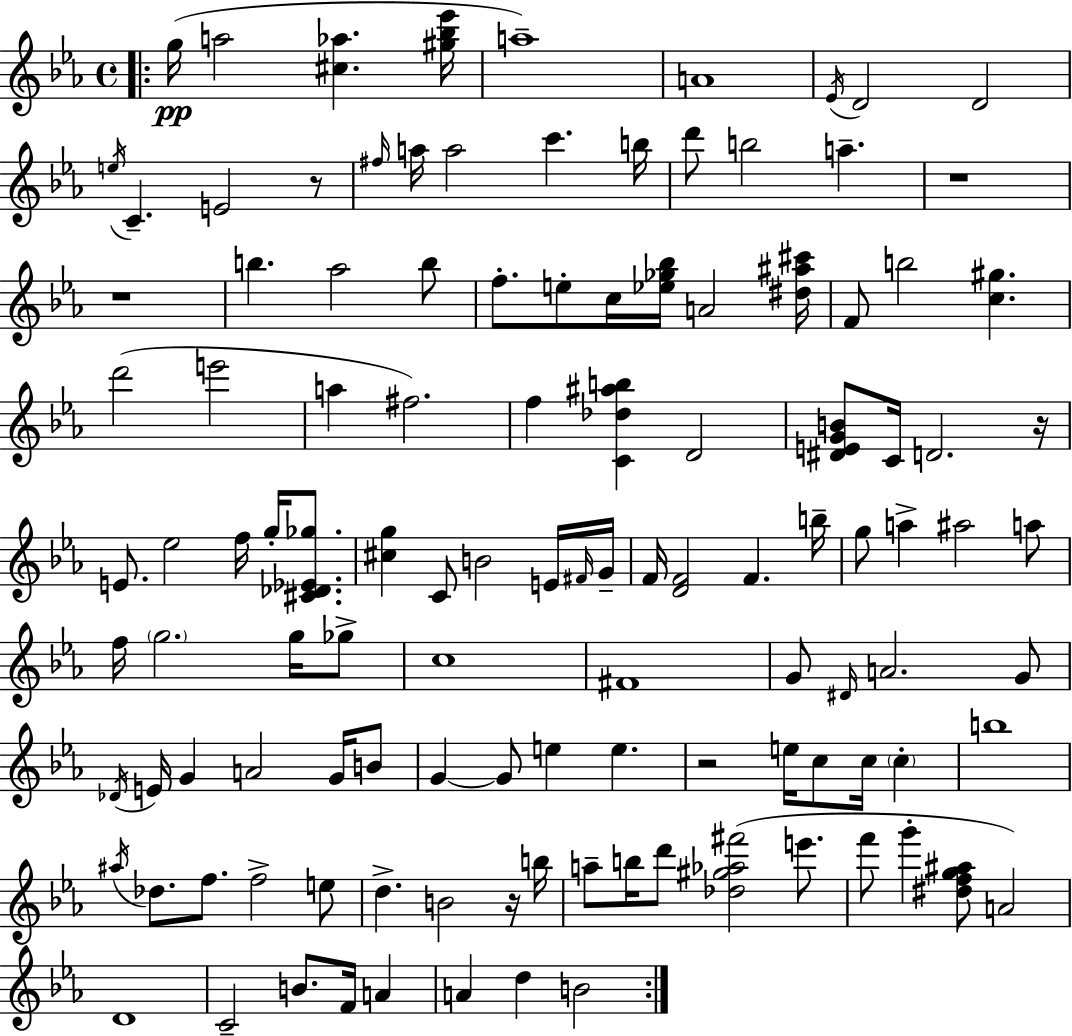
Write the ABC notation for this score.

X:1
T:
M:C
L:1/8
K:Cm
|: (!pp!g/2 =a4 [^c_a]3 [^gbe']/2 | !tenuto!=a8) | =A8 | {/E/2} D4 D4 |
{/=e/2} !tenuto!C3 =E4 z | {^f/2} =a/2 =a4 c'3 =b/2 | d' =b4 !tenuto!=a3 | z8 |
z8 | =b3 a4 =b | .f3/2 .=e c/2 [_e_gb]/2 =A4 [^d^a^c']/2 | F =b4 [c^g]3 |
(d'4 =e'4 | =a2 ^f6) | f2 [C_d^a=b]2 =D4 | [^D=EG=B] C/2 =D6 z/2 |
=E3/2 _e4 f/2 .g/2 [^C_D_E_g]3/2 | [^cg]2 =C =B4 =E/2 {^F/2} !tenuto!G/2 | F/2 [DF]4 F3 !tenuto!=b/2 | g !accent!=a2 ^a4 =a |
f/2 g6 g/2 !accent!_g | c8 | ^F8 | G {^D/2} =A6 G |
{/_D/2} =E/2 G2 =A4 G/2 =B | G2- G =e2 =e3 | z4 =e/2 c c/2 .c2 | =b8 |
{/^a/2} _d3/2 f3/2 !accent!f4 =e | !accent!d3 =B4 z/2 =b/2 | !tenuto!=a =b/2 d' ([_d^g_a^f']4 =e'3/2 | f' .g'2 [^dfg^a] =A4) |
D8 | !tenuto!C4 =B3/2 F/2 =A2 | =A2 d2 =B4 :|